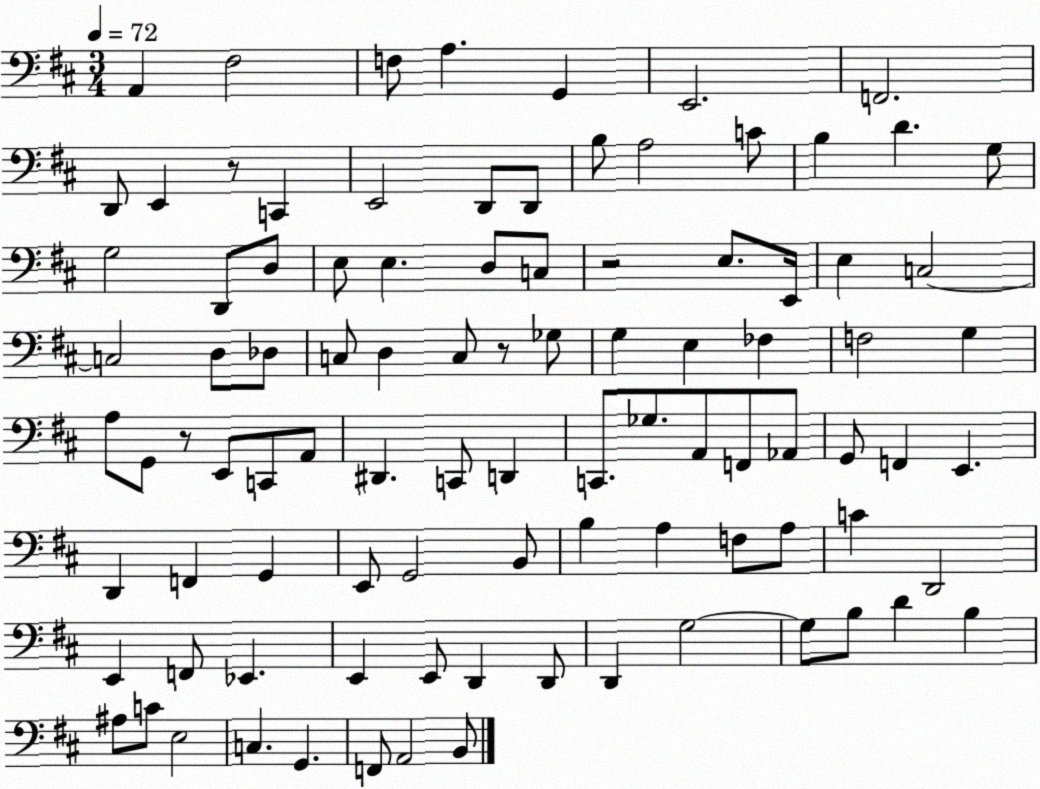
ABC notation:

X:1
T:
M:3/4
L:1/8
Q:1/4=72
K:D clef=bass
A,,2 F,4 | =F, A,3 G,,2 | E,,6 | =F,,6 |
D,, E,,2 z =C,,2 | E,,4 D,, D,, | B, A,4 =C | B,2 D3 G, |
G,4 D,, D, | E, E,3 D, =C, | z4 E,3/2 E,,/2 | E,2 =C,4- |
=C,4 D, _D, | =C, D,2 =C, z _G, | G,2 E,2 _F,2 | =F,4 G,2 |
A, G,, z E,, =C,, A,, | ^D,,3 =C,, =D,,2 | =C,,3/2 _G,3/2 A,, =F,, _A,, | G,, =F,,2 E,,3 |
D,,2 =F,,2 G,,2 | E,, G,,4 B,, | B,2 A,2 =F, A, | =C2 D,,4 |
E,,2 =F,, _E,,3 | E,,2 E,, D,,2 D,, | D,,2 G,4- | G, B, D2 B,2 |
^A, =C E,4 | =C,3 G,,3 | =F,, A,,4 B,, |]